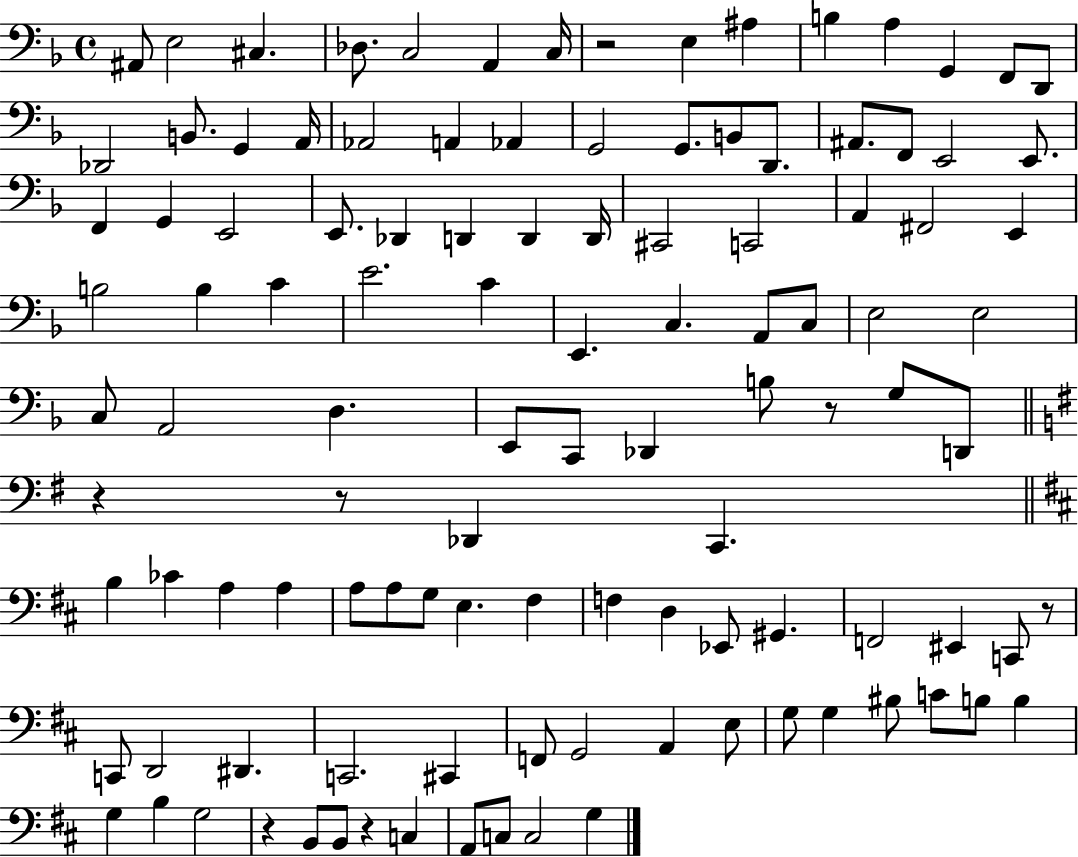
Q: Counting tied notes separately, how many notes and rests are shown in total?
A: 112